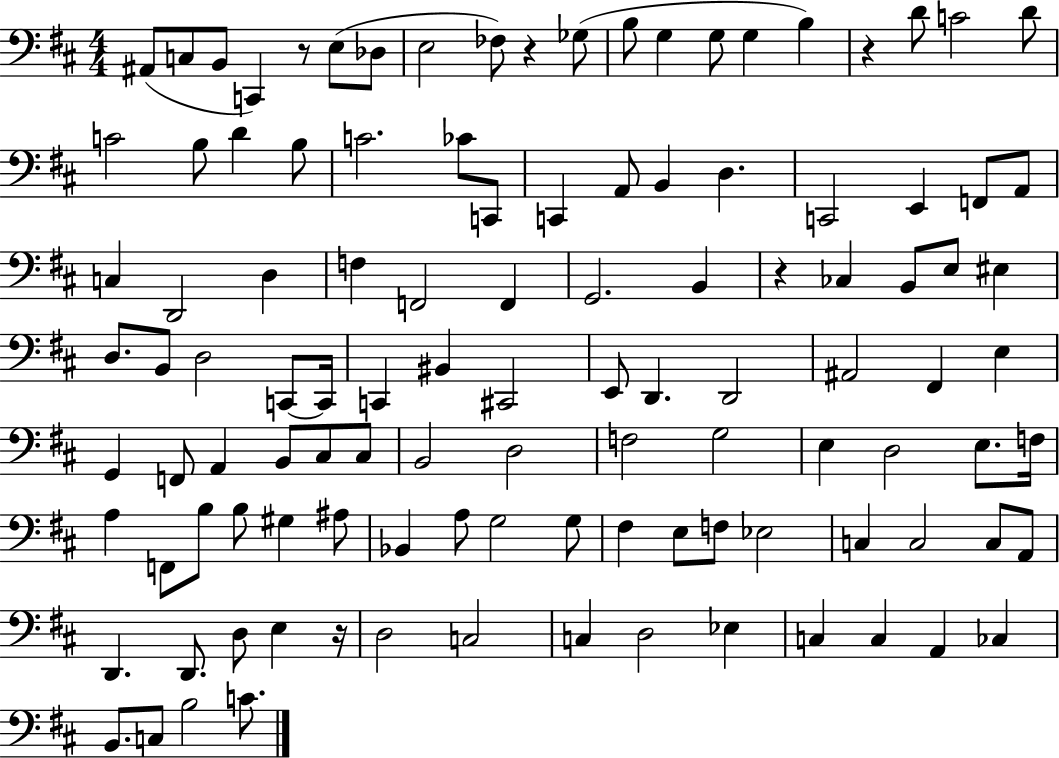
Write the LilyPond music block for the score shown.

{
  \clef bass
  \numericTimeSignature
  \time 4/4
  \key d \major
  ais,8( c8 b,8 c,4) r8 e8( des8 | e2 fes8) r4 ges8( | b8 g4 g8 g4 b4) | r4 d'8 c'2 d'8 | \break c'2 b8 d'4 b8 | c'2. ces'8 c,8 | c,4 a,8 b,4 d4. | c,2 e,4 f,8 a,8 | \break c4 d,2 d4 | f4 f,2 f,4 | g,2. b,4 | r4 ces4 b,8 e8 eis4 | \break d8. b,8 d2 c,8~ c,16 | c,4 bis,4 cis,2 | e,8 d,4. d,2 | ais,2 fis,4 e4 | \break g,4 f,8 a,4 b,8 cis8 cis8 | b,2 d2 | f2 g2 | e4 d2 e8. f16 | \break a4 f,8 b8 b8 gis4 ais8 | bes,4 a8 g2 g8 | fis4 e8 f8 ees2 | c4 c2 c8 a,8 | \break d,4. d,8. d8 e4 r16 | d2 c2 | c4 d2 ees4 | c4 c4 a,4 ces4 | \break b,8. c8 b2 c'8. | \bar "|."
}